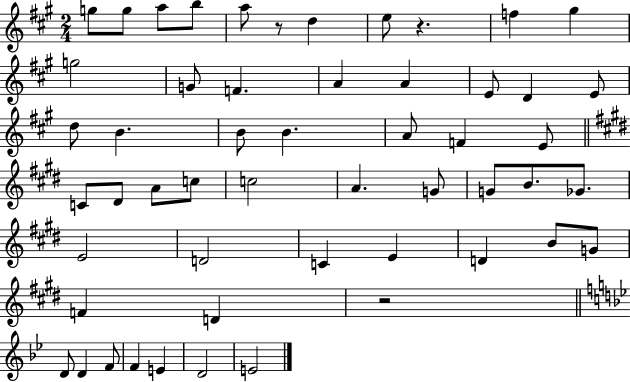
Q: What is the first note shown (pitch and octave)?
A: G5